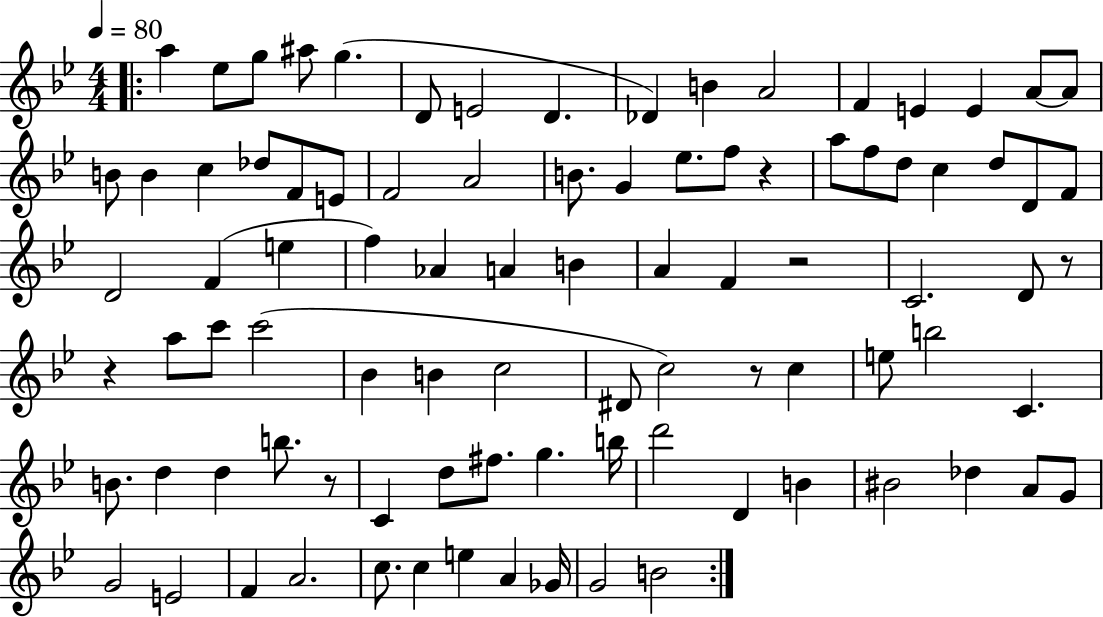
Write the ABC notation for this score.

X:1
T:
M:4/4
L:1/8
Q:1/4=80
K:Bb
|: a2 e g ^a (g3 | D =E4 D3 | _D2) =B2 A4 | F2 =E2 =E2 A- A |
=B =B2 c2 _d F =E | F4 A4 | =B3/2 G2 e3/2 f z2 | a f d c2 d D F |
D4 (F2 =e2 | f2) _A2 =A2 =B2 | A2 F2 z4 | C6 D z |
z2 a c' (c'4 | B2 =B2 c4 | ^D c4) z c2 | =e =b4 C3 |
=B3/2 d2 d2 =b3/2 z | C2 d ^f3/2 g3 =b/2 | d'4 D2 =B2 | ^B4 _d2 A G |
G4 =E4 | F2 A6 | c3/2 c2 =e2 A2 _G/2 | G4 =B4 :|